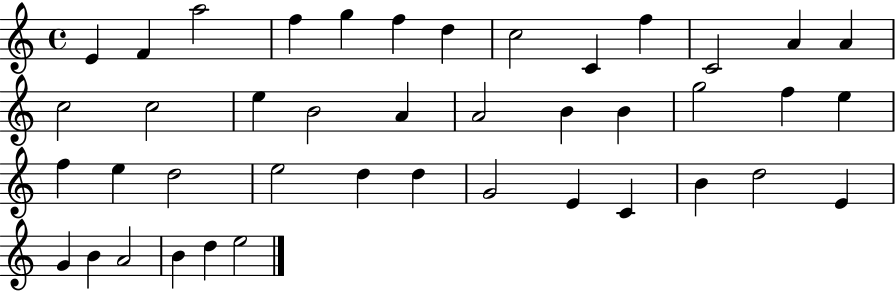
{
  \clef treble
  \time 4/4
  \defaultTimeSignature
  \key c \major
  e'4 f'4 a''2 | f''4 g''4 f''4 d''4 | c''2 c'4 f''4 | c'2 a'4 a'4 | \break c''2 c''2 | e''4 b'2 a'4 | a'2 b'4 b'4 | g''2 f''4 e''4 | \break f''4 e''4 d''2 | e''2 d''4 d''4 | g'2 e'4 c'4 | b'4 d''2 e'4 | \break g'4 b'4 a'2 | b'4 d''4 e''2 | \bar "|."
}